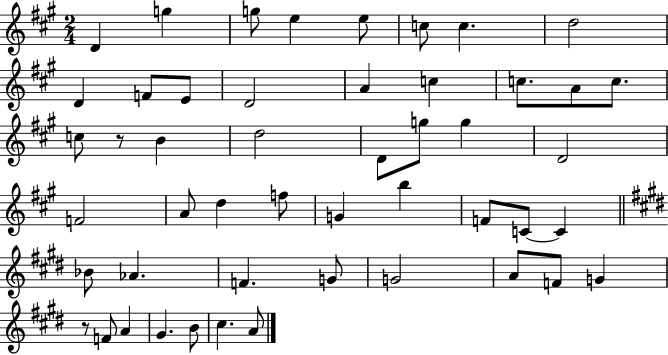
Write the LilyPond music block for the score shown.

{
  \clef treble
  \numericTimeSignature
  \time 2/4
  \key a \major
  d'4 g''4 | g''8 e''4 e''8 | c''8 c''4. | d''2 | \break d'4 f'8 e'8 | d'2 | a'4 c''4 | c''8. a'8 c''8. | \break c''8 r8 b'4 | d''2 | d'8 g''8 g''4 | d'2 | \break f'2 | a'8 d''4 f''8 | g'4 b''4 | f'8 c'8~ c'4 | \break \bar "||" \break \key e \major bes'8 aes'4. | f'4. g'8 | g'2 | a'8 f'8 g'4 | \break r8 f'8 a'4 | gis'4. b'8 | cis''4. a'8 | \bar "|."
}